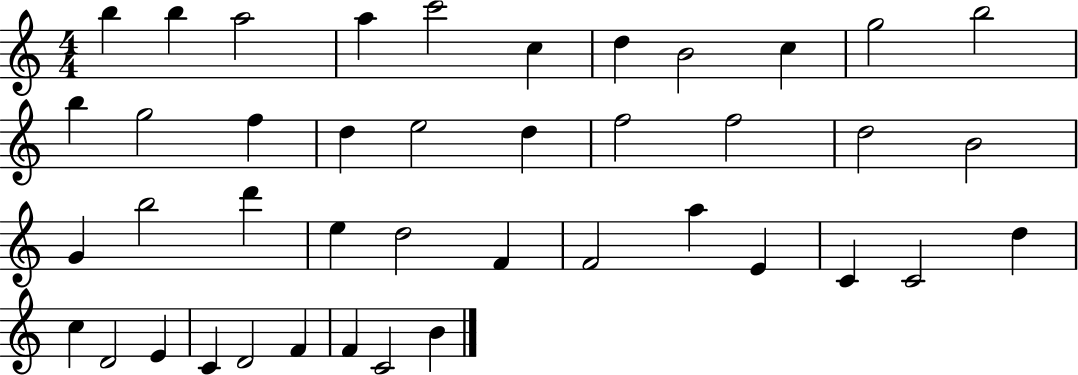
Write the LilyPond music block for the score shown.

{
  \clef treble
  \numericTimeSignature
  \time 4/4
  \key c \major
  b''4 b''4 a''2 | a''4 c'''2 c''4 | d''4 b'2 c''4 | g''2 b''2 | \break b''4 g''2 f''4 | d''4 e''2 d''4 | f''2 f''2 | d''2 b'2 | \break g'4 b''2 d'''4 | e''4 d''2 f'4 | f'2 a''4 e'4 | c'4 c'2 d''4 | \break c''4 d'2 e'4 | c'4 d'2 f'4 | f'4 c'2 b'4 | \bar "|."
}